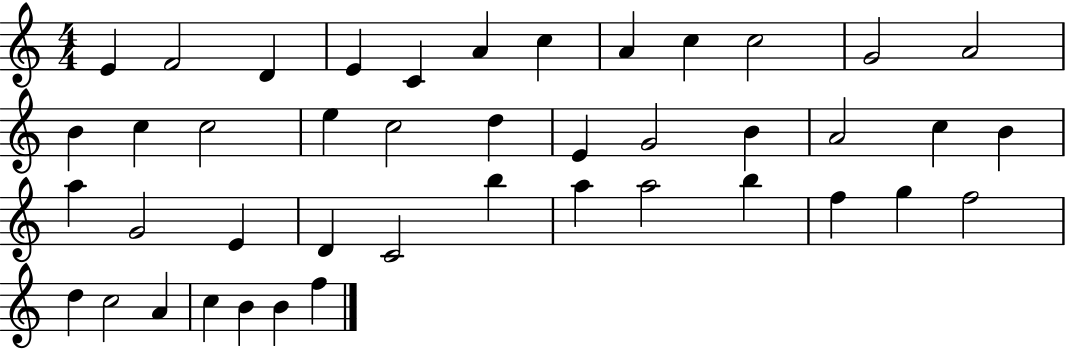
X:1
T:
M:4/4
L:1/8
K:C
E2 F4 D2 | E2 C2 A2 c2 | A2 c2 c4 | G4 A4 |
B2 c2 c4 | e2 c4 d2 | E2 G4 B2 | A4 c2 B2 |
a2 G4 E2 | D2 C4 b2 | a2 a4 b2 | f2 g2 f4 |
d2 c4 A2 | c2 B2 B2 f2 |]